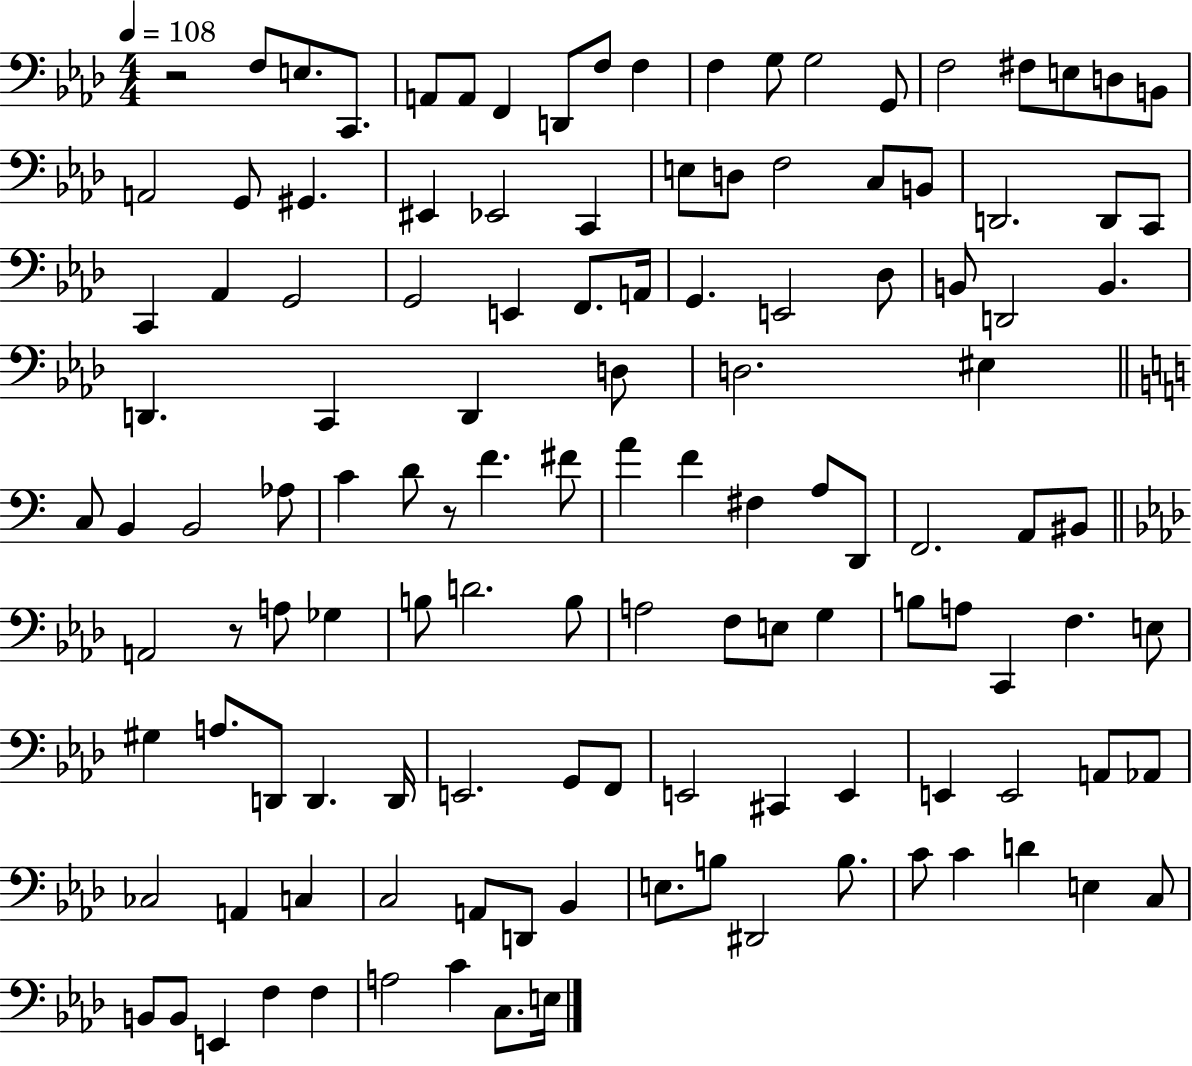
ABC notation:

X:1
T:
M:4/4
L:1/8
Q:1/4=108
K:Ab clef=bass
z4 F, =E,3/2 C,,3/2 | =A,, =A,, F,,2 =D,, F, F,2 | F,2 G, G,4 G,, | F,4 ^F, =E, =D, =B,, |
=A,,4 G,, ^G,,3 | ^E,,2 _E,,4 C,,2 | =E, =D, F,4 C, =B,, | =D,,6 =D,, C,, |
C,,2 A,,2 G,,4 | G,,4 =E,,2 F,,3/2 =A,,/2 | G,,3 =E,,4 D, | =B,, =D,,4 =B,,3 |
=D,,3 C,,2 =D,,2 =D, | =D,6 ^E,2 ||
K:C clef=bass
C, B,,2 B,,4 _A, | C2 D z F3 ^F | A2 F2 ^F,2 A, D,, | F,,6 A,, ^B,, ||
K:Ab clef=bass
=A,,4 z =A, _G,2 | =B, =D6 =B, | =A,4 F, =E, G,2 | =B, =A, C,,2 F,3 =E, |
^G,2 =A,3/2 =D,, =D,,3 =D,,/2 | =E,,6 G,, F,, | =E,,4 ^C,,2 =E,,2 | =E,,2 =E,,4 =A,, _A,, |
_C,4 =A,,2 =C,2 | C,4 =A,, =D,, B,,2 | =E,3/2 =B, ^D,,4 =B,3/2 | C C2 =D2 =E,2 C, |
=B,, =B,, =E,,2 F,2 F,2 | =A,4 C2 C,3/2 =E,/2 |]